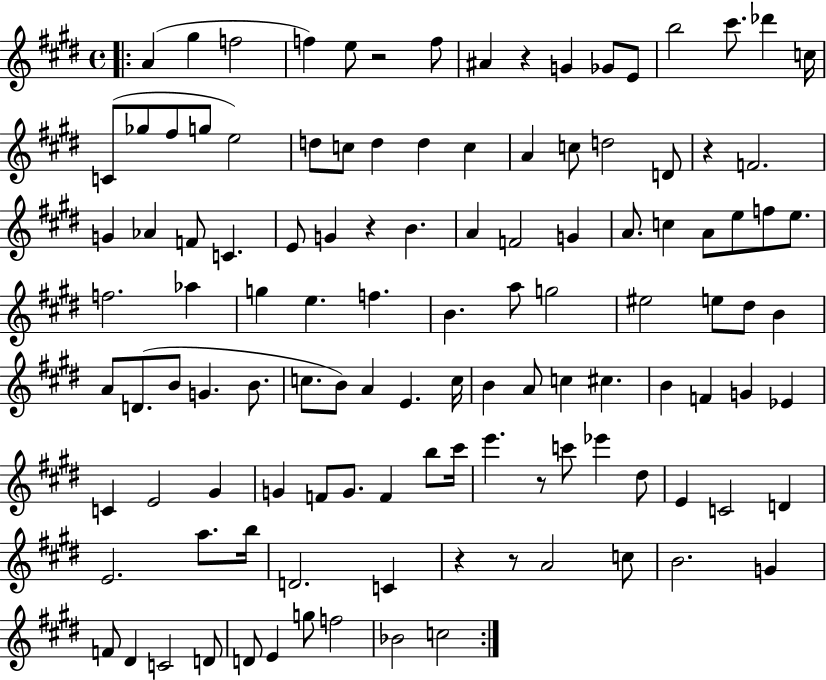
A4/q G#5/q F5/h F5/q E5/e R/h F5/e A#4/q R/q G4/q Gb4/e E4/e B5/h C#6/e. Db6/q C5/s C4/e Gb5/e F#5/e G5/e E5/h D5/e C5/e D5/q D5/q C5/q A4/q C5/e D5/h D4/e R/q F4/h. G4/q Ab4/q F4/e C4/q. E4/e G4/q R/q B4/q. A4/q F4/h G4/q A4/e. C5/q A4/e E5/e F5/e E5/e. F5/h. Ab5/q G5/q E5/q. F5/q. B4/q. A5/e G5/h E#5/h E5/e D#5/e B4/q A4/e D4/e. B4/e G4/q. B4/e. C5/e. B4/e A4/q E4/q. C5/s B4/q A4/e C5/q C#5/q. B4/q F4/q G4/q Eb4/q C4/q E4/h G#4/q G4/q F4/e G4/e. F4/q B5/e C#6/s E6/q. R/e C6/e Eb6/q D#5/e E4/q C4/h D4/q E4/h. A5/e. B5/s D4/h. C4/q R/q R/e A4/h C5/e B4/h. G4/q F4/e D#4/q C4/h D4/e D4/e E4/q G5/e F5/h Bb4/h C5/h